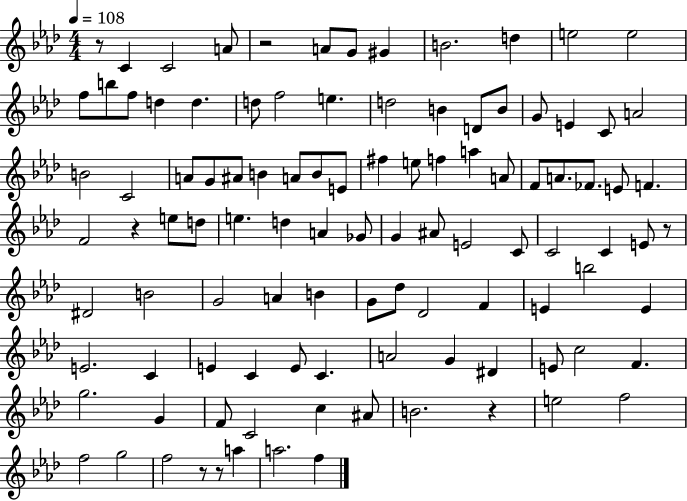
R/e C4/q C4/h A4/e R/h A4/e G4/e G#4/q B4/h. D5/q E5/h E5/h F5/e B5/e F5/e D5/q D5/q. D5/e F5/h E5/q. D5/h B4/q D4/e B4/e G4/e E4/q C4/e A4/h B4/h C4/h A4/e G4/e A#4/e B4/q A4/e B4/e E4/e F#5/q E5/e F5/q A5/q A4/e F4/e A4/e. Fb4/e. E4/e F4/q. F4/h R/q E5/e D5/e E5/q. D5/q A4/q Gb4/e G4/q A#4/e E4/h C4/e C4/h C4/q E4/e R/e D#4/h B4/h G4/h A4/q B4/q G4/e Db5/e Db4/h F4/q E4/q B5/h E4/q E4/h. C4/q E4/q C4/q E4/e C4/q. A4/h G4/q D#4/q E4/e C5/h F4/q. G5/h. G4/q F4/e C4/h C5/q A#4/e B4/h. R/q E5/h F5/h F5/h G5/h F5/h R/e R/e A5/q A5/h. F5/q